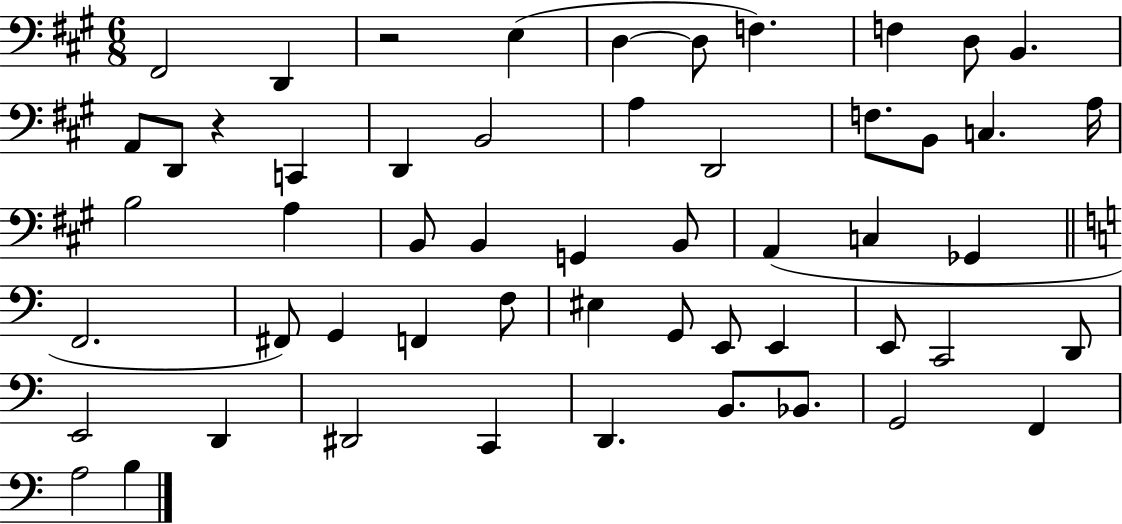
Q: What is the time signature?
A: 6/8